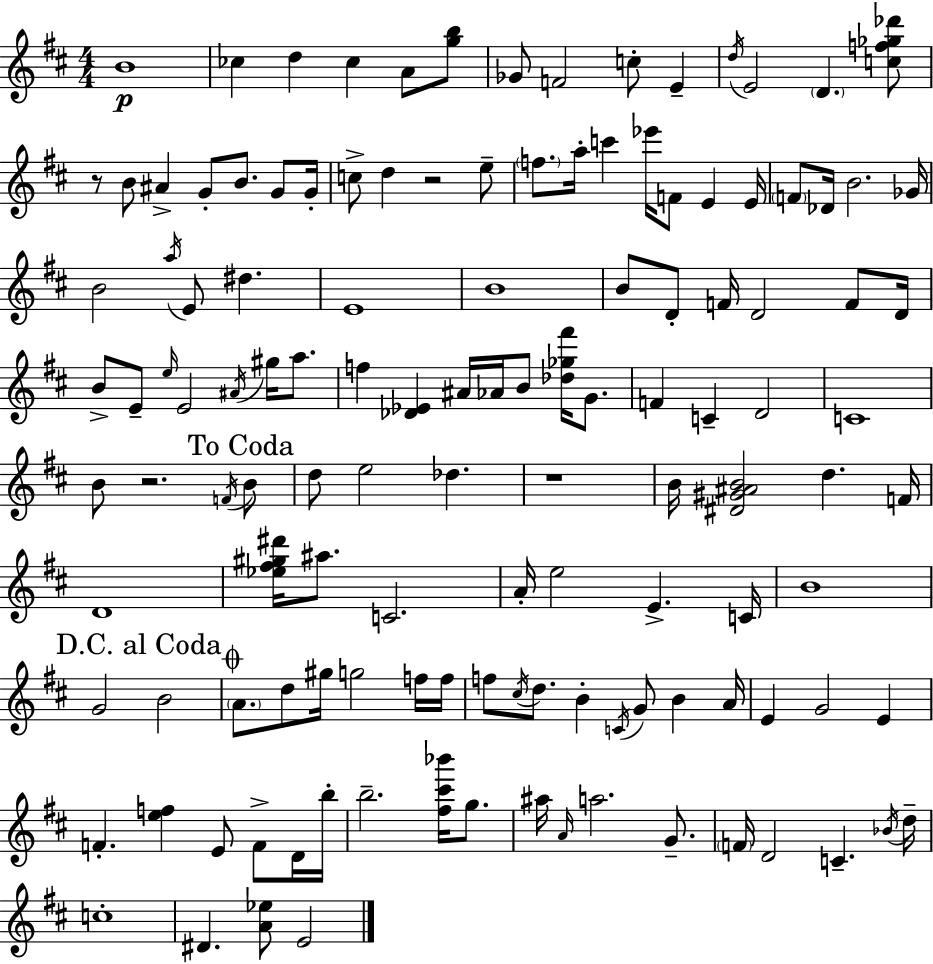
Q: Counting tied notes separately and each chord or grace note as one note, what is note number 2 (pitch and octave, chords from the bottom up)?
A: Cb5